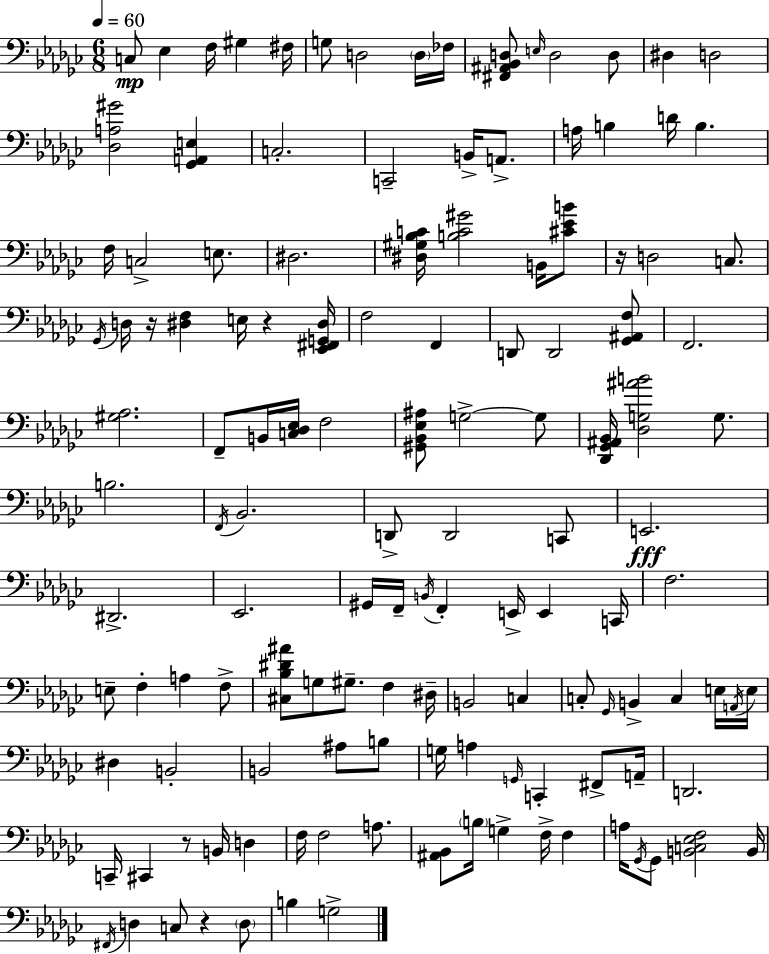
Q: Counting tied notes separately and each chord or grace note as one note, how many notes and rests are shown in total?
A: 132